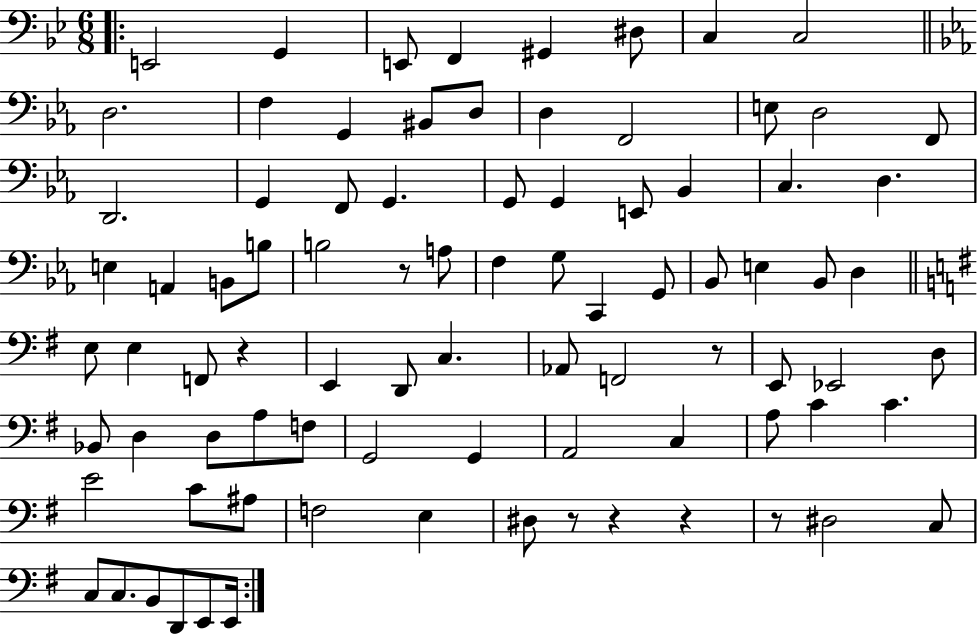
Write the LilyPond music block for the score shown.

{
  \clef bass
  \numericTimeSignature
  \time 6/8
  \key bes \major
  \repeat volta 2 { \bar ".|:" e,2 g,4 | e,8 f,4 gis,4 dis8 | c4 c2 | \bar "||" \break \key ees \major d2. | f4 g,4 bis,8 d8 | d4 f,2 | e8 d2 f,8 | \break d,2. | g,4 f,8 g,4. | g,8 g,4 e,8 bes,4 | c4. d4. | \break e4 a,4 b,8 b8 | b2 r8 a8 | f4 g8 c,4 g,8 | bes,8 e4 bes,8 d4 | \break \bar "||" \break \key g \major e8 e4 f,8 r4 | e,4 d,8 c4. | aes,8 f,2 r8 | e,8 ees,2 d8 | \break bes,8 d4 d8 a8 f8 | g,2 g,4 | a,2 c4 | a8 c'4 c'4. | \break e'2 c'8 ais8 | f2 e4 | dis8 r8 r4 r4 | r8 dis2 c8 | \break c8 c8. b,8 d,8 e,8 e,16 | }
}